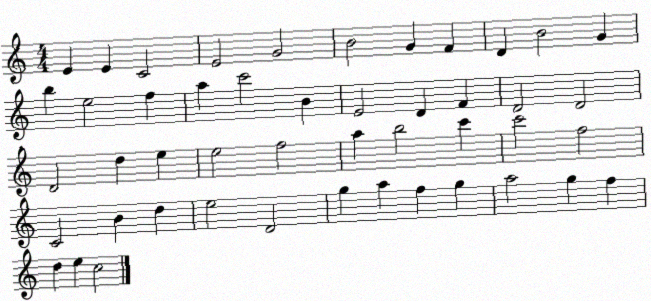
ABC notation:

X:1
T:
M:4/4
L:1/8
K:C
E2 E2 C4 | E4 G4 | B4 G2 F2 | D2 B4 G2 |
b2 e4 f2 | a2 c'4 B2 | E4 D2 F2 | D4 D4 |
D4 d2 e2 | e4 f4 | a2 b4 c'2 | c'4 f4 |
C4 B2 d2 | e4 D4 | g2 a2 f2 g2 | a4 g2 f2 |
d2 e2 c4 |]